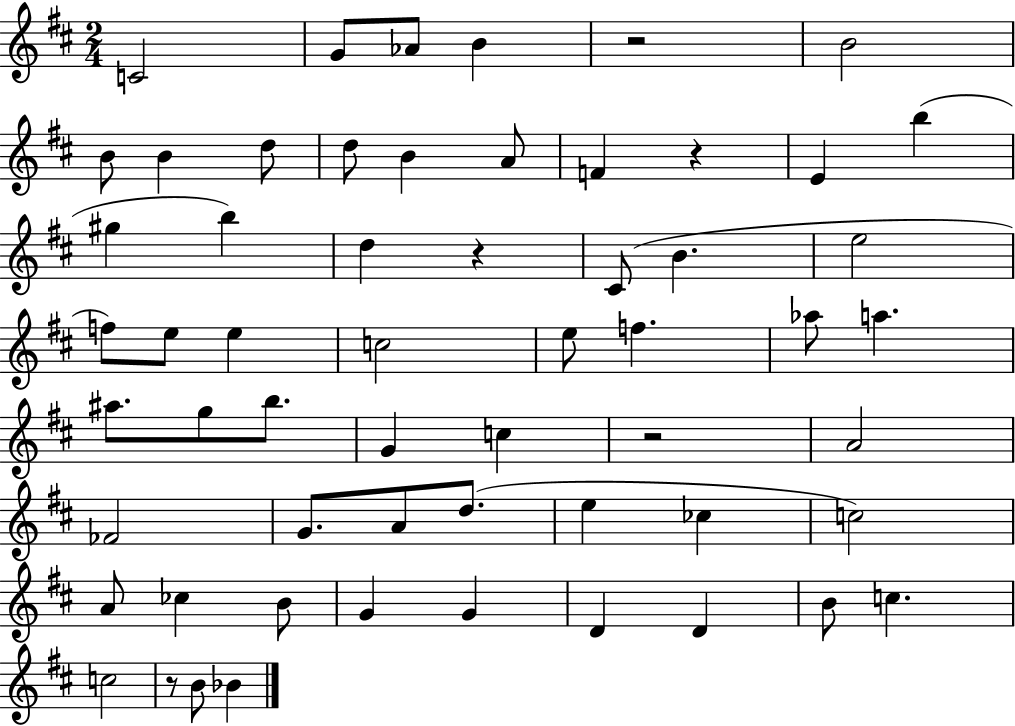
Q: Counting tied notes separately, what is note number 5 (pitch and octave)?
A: B4